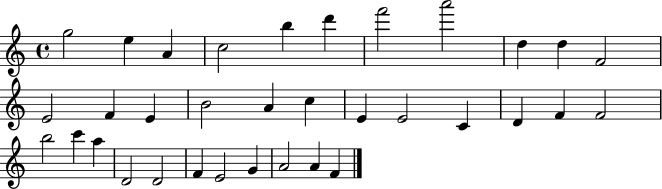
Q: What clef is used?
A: treble